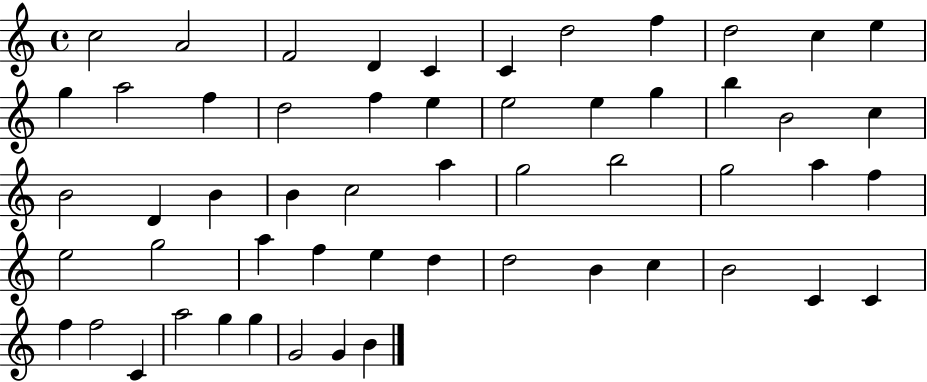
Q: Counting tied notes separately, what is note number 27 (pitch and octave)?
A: B4